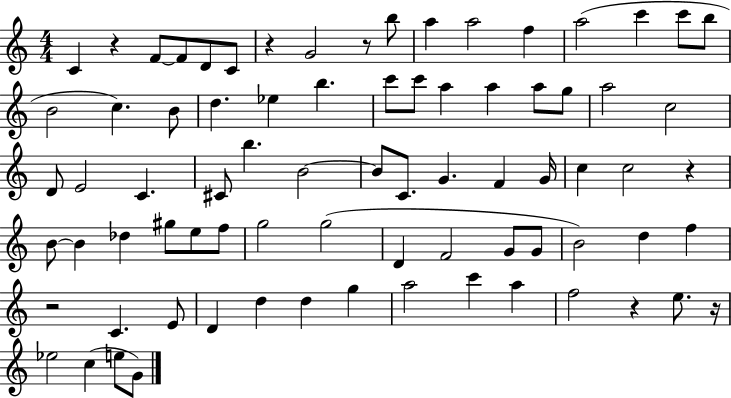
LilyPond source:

{
  \clef treble
  \numericTimeSignature
  \time 4/4
  \key c \major
  c'4 r4 f'8~ f'8 d'8 c'8 | r4 g'2 r8 b''8 | a''4 a''2 f''4 | a''2( c'''4 c'''8 b''8 | \break b'2 c''4.) b'8 | d''4. ees''4 b''4. | c'''8 c'''8 a''4 a''4 a''8 g''8 | a''2 c''2 | \break d'8 e'2 c'4. | cis'8 b''4. b'2~ | b'8 c'8. g'4. f'4 g'16 | c''4 c''2 r4 | \break b'8~ b'4 des''4 gis''8 e''8 f''8 | g''2 g''2( | d'4 f'2 g'8 g'8 | b'2) d''4 f''4 | \break r2 c'4. e'8 | d'4 d''4 d''4 g''4 | a''2 c'''4 a''4 | f''2 r4 e''8. r16 | \break ees''2 c''4( e''8 g'8) | \bar "|."
}